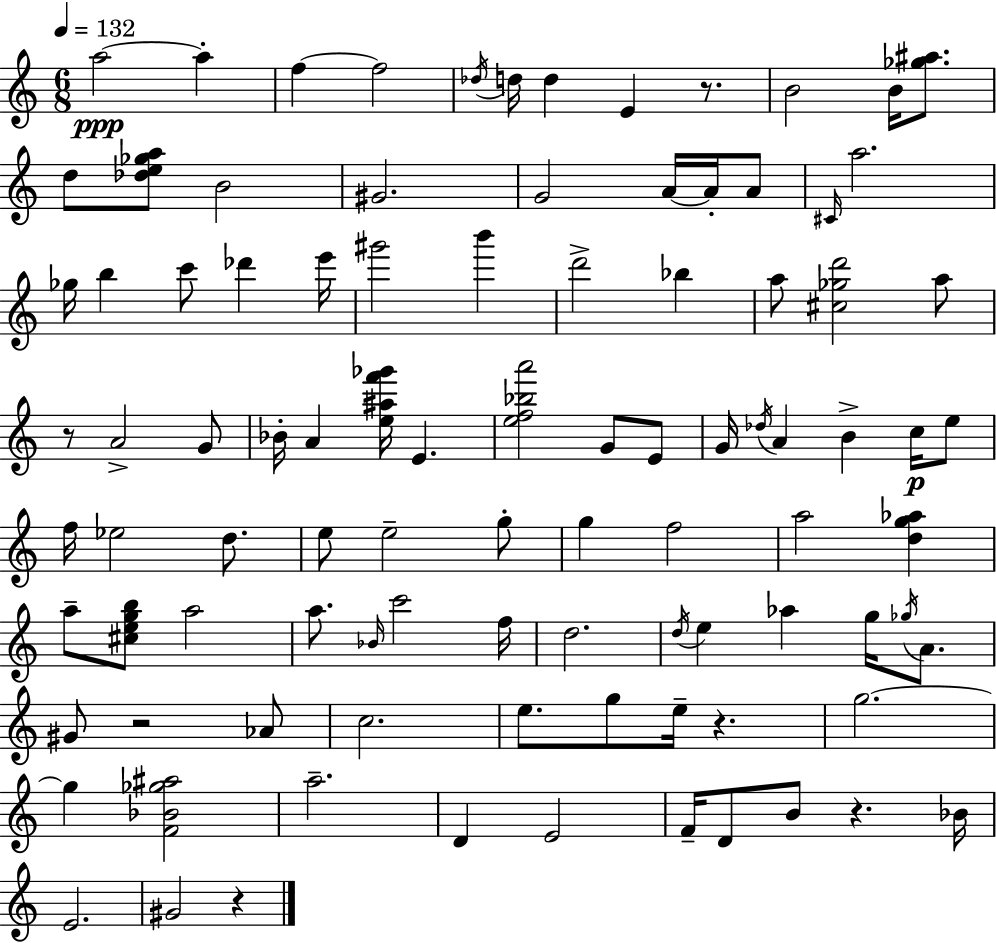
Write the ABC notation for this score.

X:1
T:
M:6/8
L:1/8
Q:1/4=132
K:Am
!ppp!a4- .a2 | f2- f4 | {/_d/2} =d/2 =d2 E2 z3/2 | B4 B/2 [_g^a]3/2 |
d [_de_ga] B4 | ^G6 | G4 A/2- .A/2 A | {^C/2} a6 |
_g/2 b2 c' _d'2 e'/2 | ^g'4 b'2 | !accent!d'4 _b2 | a [^c_gd']4 a |
z !accent!A4 G | ._B/2 A2 [e^af'_g']/2 E3 | [ef_ba']4 G E | G/2 {/_d/2} A2 !accent!B2 !p!c/2 e |
f/2 _e4 d3/2 | e !tenuto!e4 .g | g2 f4 | a4 [dg_a]2 |
!tenuto!a [^cegb] a4 | a3/2 {_B/2} c'4 f/2 | d6 | {/d/2} e2 _a2 g/2 {/_g/2} =A3/2 |
^G z4 _A | c6 | e3/2 g !tenuto!e/2 z3 | g6- |
g2 [F_B_g^a]4 | !tenuto!a6 | D2 E4 | !tenuto!F/2 D B z3 _B/2 |
E6 | ^G4 z2 |]